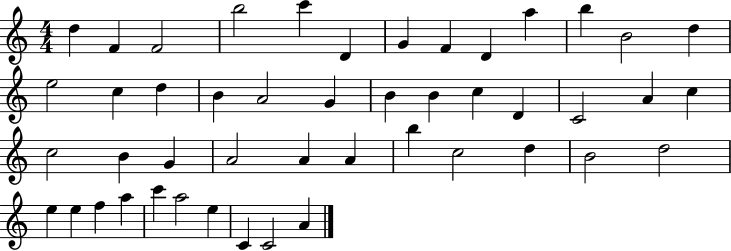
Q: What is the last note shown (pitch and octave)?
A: A4